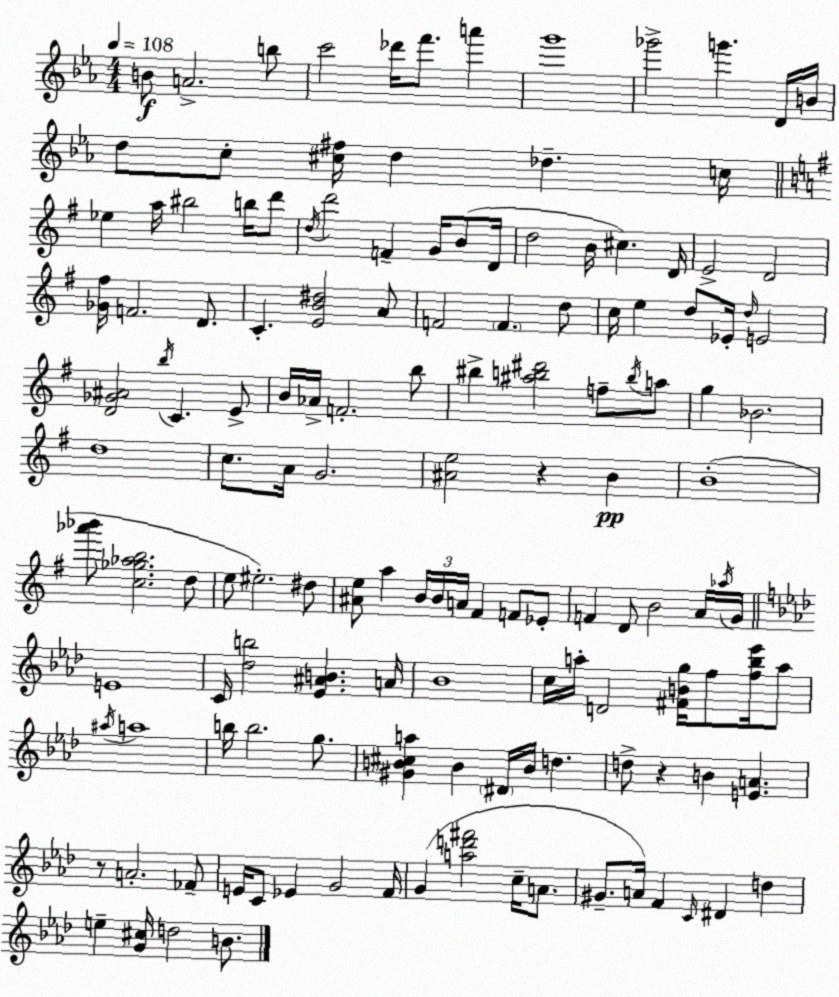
X:1
T:
M:4/4
L:1/8
Q:1/4=108
K:Cm
!f!=B !accent!=A6 =b | c'4 _d'/2 f'3/2 =a'2 | g'8 | !accent!_g'4 =g'3 D/2 =B/2 |
d .c [^c^f]/2 d2 !tenuto!_d3 =c/2 ||
K:Em
_e2 a/2 ^b4 =b/2 d' | {/d/2} d'4 !tenuto!=F2 G/2 (B D/2 | d4 B/2 ^c3) D/2 | !accent!E4 D4 |
[_Gf]/2 =F6 D3/2 | .C3 [EB^d]4 A | =F4 =F3 d | c/2 e2 d ._E/2 {d/2} =E4 |
[D_G^A]4 {/b/2} C3 !accent!E | B/2 !accent!_A/2 .=F6 b | !accent!^b2 [^a=b^d']4 !tenuto!=f {/=b/2} =a | g2 _B6 |
d8 | c3/2 A/2 G6 | [^Ae]4 z2 !pp!B2 | (.B8 |
[_a'_b'] [c_g_a=b]6 d | e .^e6) ^d | [^Ae] =a2 (3B/2 B/2 =A/2 F2 =F ._E | =F2 D B4 A/2 {/_a/2} G/2 ||
K:Ab
=E8 | C/2 [d=b]4 [E^A=B]3 =A/2 | B8 | c/2 .=a/2 =D4 [^F=Bg]/2 =f [=f_be']/2 =a |
{/^a/2} =a8 | =b/2 =b6 g3/2 | [^G=B^c=a]2 =B2 ^D/2 =B/2 =d3 | !accent!=d z2 =B2 [=E=A]3 |
z .=A6 !tenuto!_F | =E/2 C _E2 G4 F/2 | (G2 [=a=d'^f']4 !tenuto!c/2 =A3/2 | !tenuto!^G3/2 =A/2) F2 {C/2} ^D2 =d2 |
!tenuto!=e2 [G^c]/2 =d4 =B3/2 |]